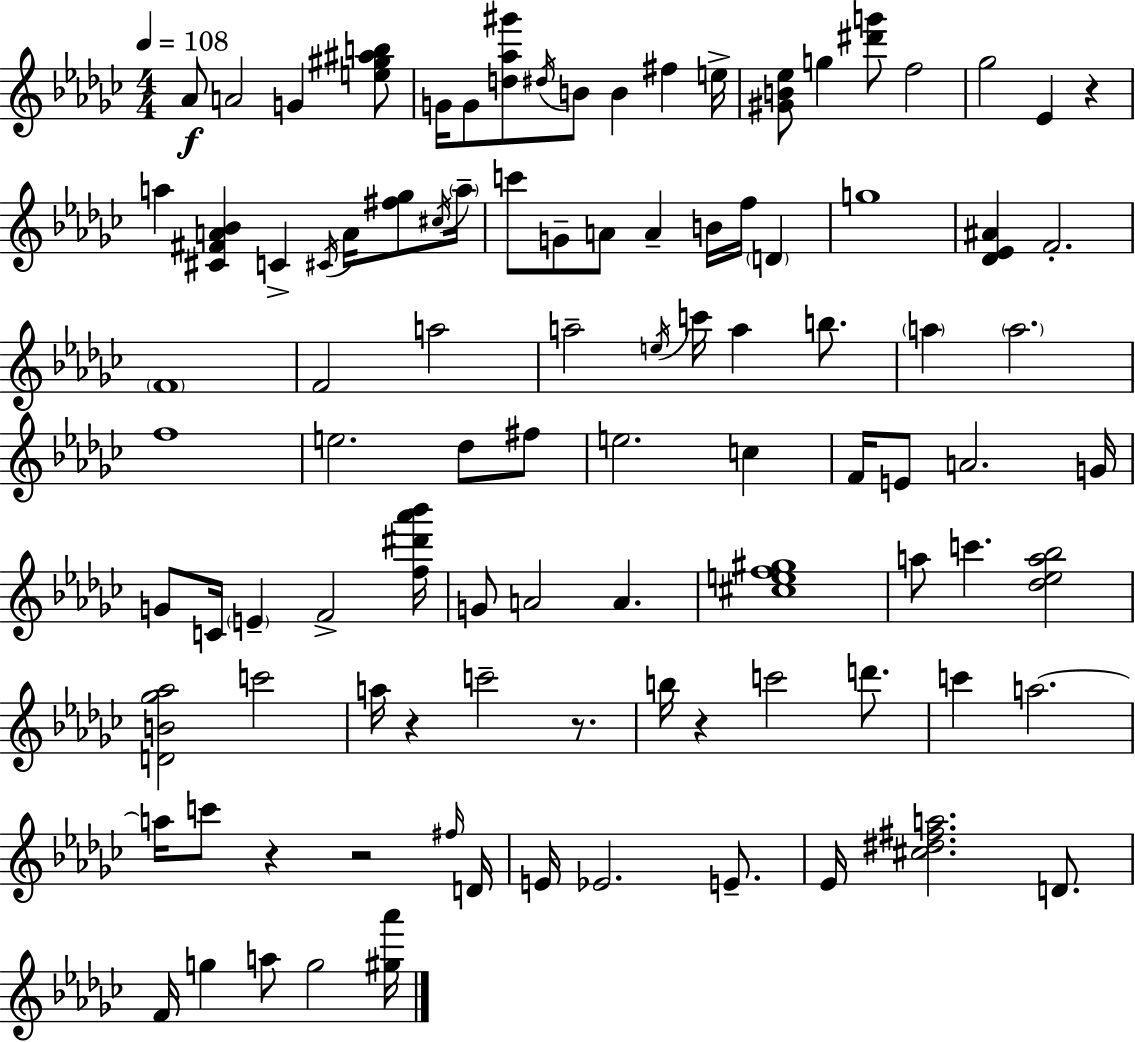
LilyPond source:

{
  \clef treble
  \numericTimeSignature
  \time 4/4
  \key ees \minor
  \tempo 4 = 108
  aes'8\f a'2 g'4 <e'' gis'' ais'' b''>8 | g'16 g'8 <d'' aes'' gis'''>8 \acciaccatura { dis''16 } b'8 b'4 fis''4 e''16-> | <gis' b' ees''>8 g''4 <dis''' g'''>8 f''2 | ges''2 ees'4 r4 | \break a''4 <cis' fis' a' bes'>4 c'4-> \acciaccatura { cis'16 } a'16 <fis'' ges''>8 \acciaccatura { cis''16 } \parenthesize a''16-- | c'''8 g'8-- a'8 a'4-- b'16 f''16 \parenthesize d'4 | g''1 | <des' ees' ais'>4 f'2.-. | \break \parenthesize f'1 | f'2 a''2 | a''2-- \acciaccatura { e''16 } c'''16 a''4 b''8. | \parenthesize a''4 \parenthesize a''2. | \break f''1 | e''2. des''8 fis''8 | e''2. c''4 | f'16 e'8 a'2. g'16 | \break g'8 c'16 \parenthesize e'4-- f'2-> <f'' dis''' aes''' bes'''>16 | g'8 a'2 a'4. | <cis'' e'' f'' gis''>1 | a''8 c'''4. <des'' ees'' a'' bes''>2 | \break <d' b' ges'' aes''>2 c'''2 | a''16 r4 c'''2-- r8. | b''16 r4 c'''2 d'''8. | c'''4 a''2.~ | \break a''16 c'''8 r4 r2 \grace { fis''16 } d'16 | e'16 ees'2. e'8.-- | ees'16 <cis'' dis'' fis'' a''>2. d'8. | f'16 g''4 a''8 g''2 <gis'' aes'''>16 | \break \bar "|."
}